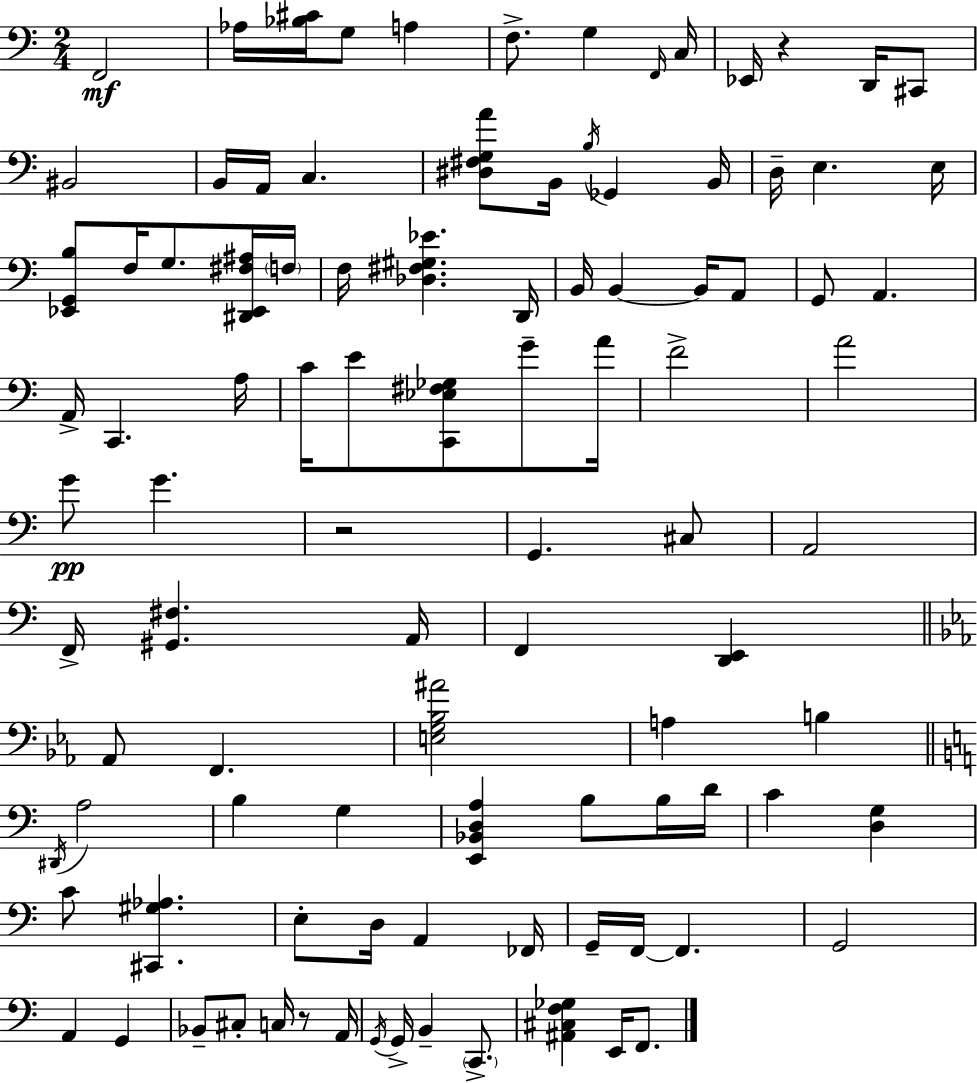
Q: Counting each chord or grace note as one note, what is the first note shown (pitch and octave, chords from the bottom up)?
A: F2